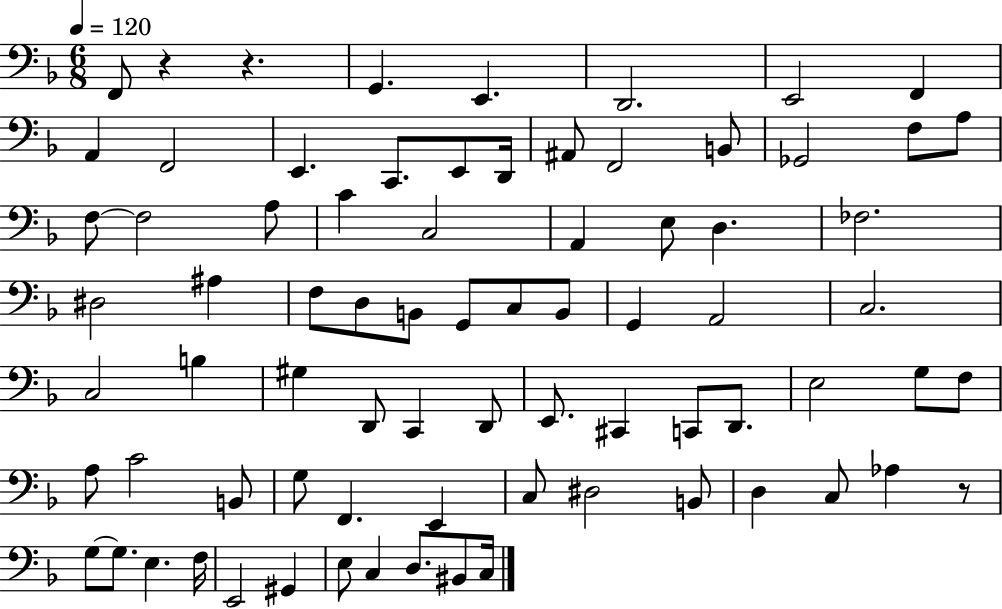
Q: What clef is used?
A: bass